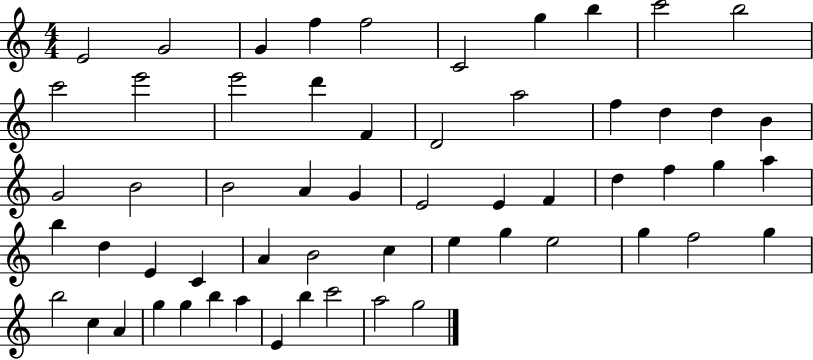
{
  \clef treble
  \numericTimeSignature
  \time 4/4
  \key c \major
  e'2 g'2 | g'4 f''4 f''2 | c'2 g''4 b''4 | c'''2 b''2 | \break c'''2 e'''2 | e'''2 d'''4 f'4 | d'2 a''2 | f''4 d''4 d''4 b'4 | \break g'2 b'2 | b'2 a'4 g'4 | e'2 e'4 f'4 | d''4 f''4 g''4 a''4 | \break b''4 d''4 e'4 c'4 | a'4 b'2 c''4 | e''4 g''4 e''2 | g''4 f''2 g''4 | \break b''2 c''4 a'4 | g''4 g''4 b''4 a''4 | e'4 b''4 c'''2 | a''2 g''2 | \break \bar "|."
}